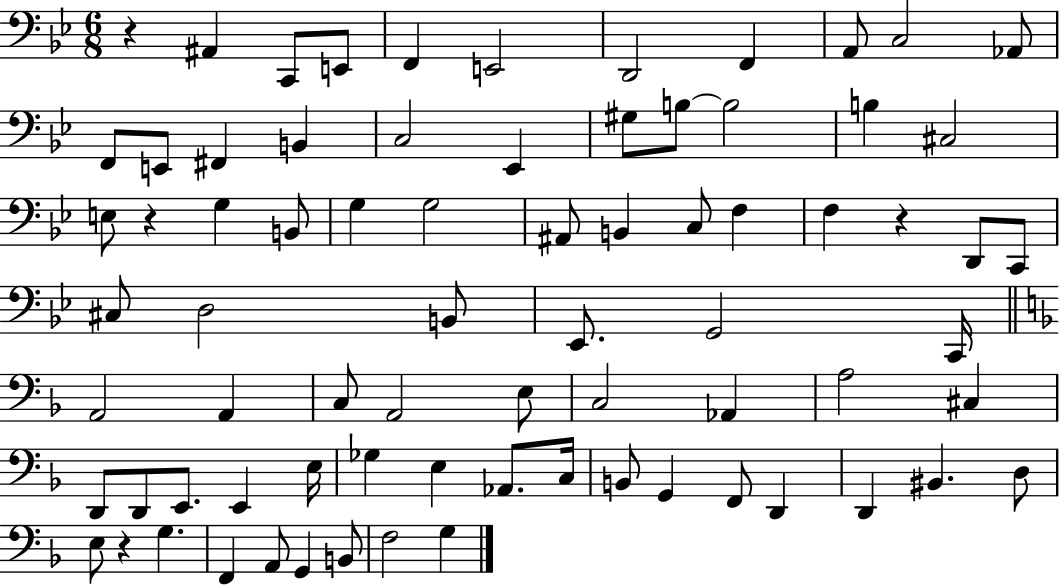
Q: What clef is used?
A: bass